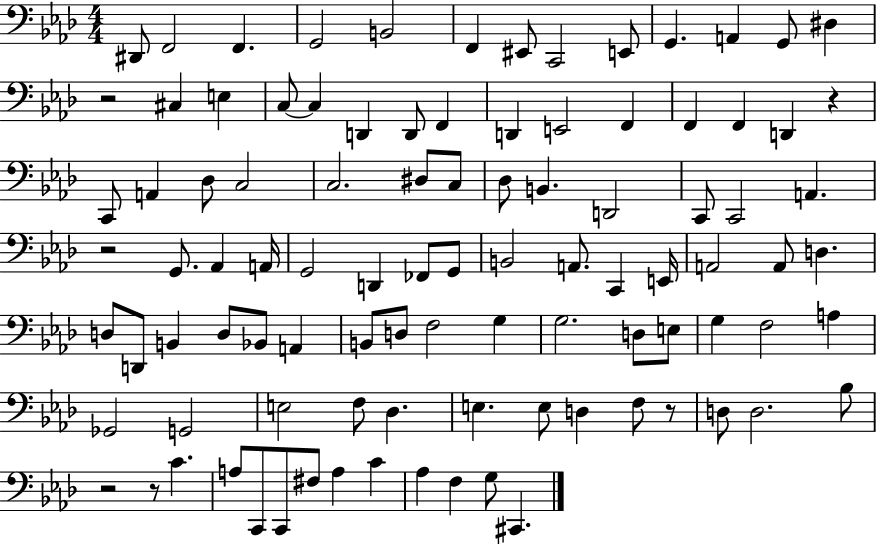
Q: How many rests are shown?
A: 6